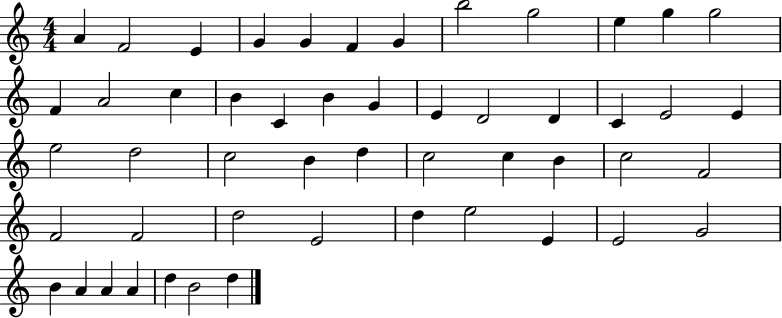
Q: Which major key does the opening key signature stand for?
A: C major